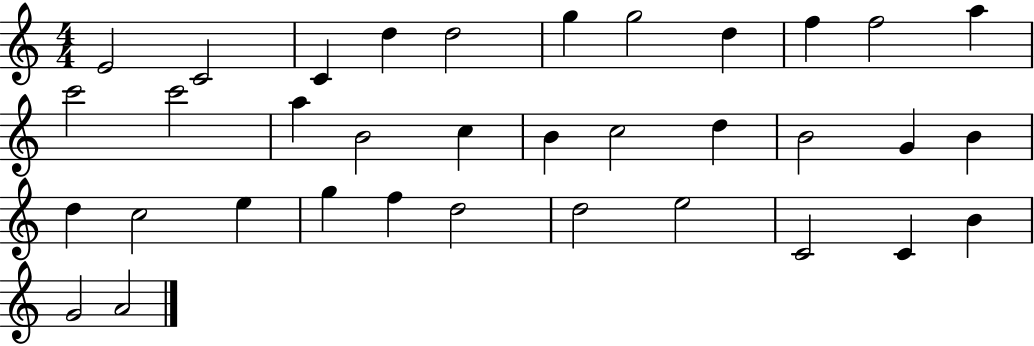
{
  \clef treble
  \numericTimeSignature
  \time 4/4
  \key c \major
  e'2 c'2 | c'4 d''4 d''2 | g''4 g''2 d''4 | f''4 f''2 a''4 | \break c'''2 c'''2 | a''4 b'2 c''4 | b'4 c''2 d''4 | b'2 g'4 b'4 | \break d''4 c''2 e''4 | g''4 f''4 d''2 | d''2 e''2 | c'2 c'4 b'4 | \break g'2 a'2 | \bar "|."
}